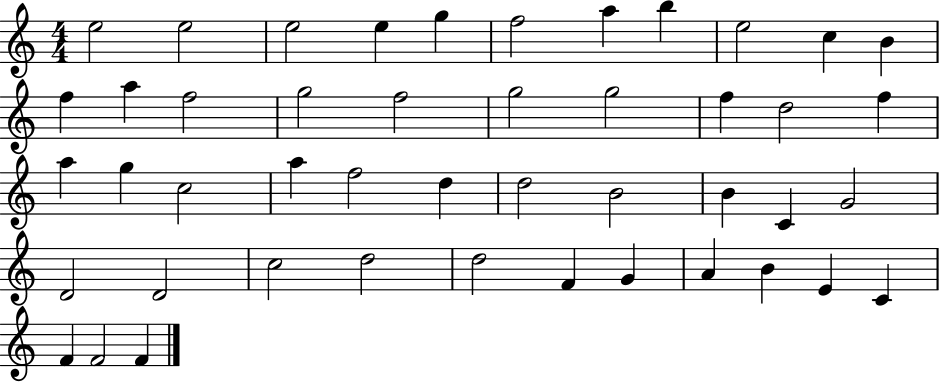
X:1
T:
M:4/4
L:1/8
K:C
e4 e4 | e4 e2 g2 | f4 a2 b2 | e4 c2 B2 |
f2 a2 f4 | g4 f4 | g4 g4 | f2 d4 f2 |
a2 g2 c4 | a2 f4 d2 | d4 B4 | B2 C2 G4 |
D4 D4 | c4 d4 | d4 F2 G2 | A2 B2 E2 C2 |
F2 F4 F2 |]